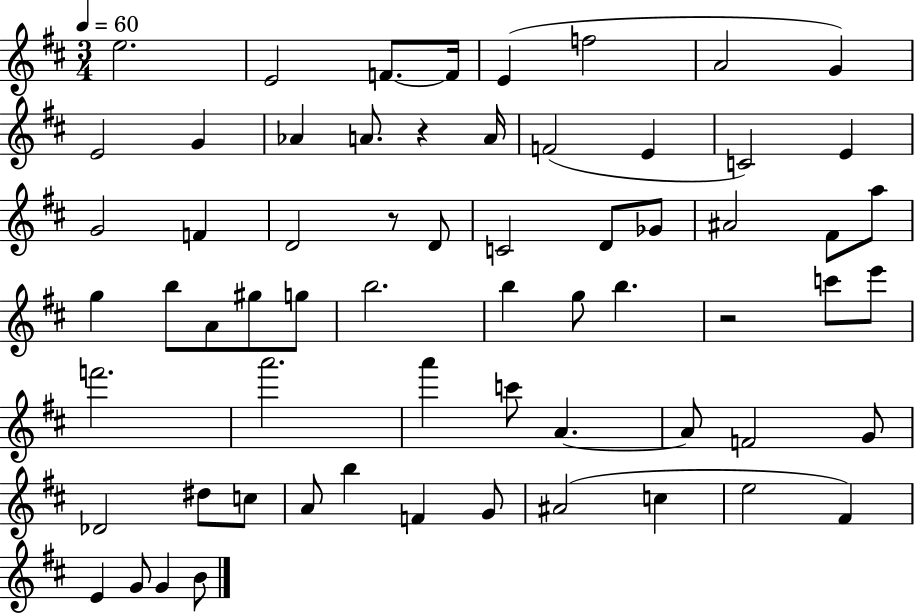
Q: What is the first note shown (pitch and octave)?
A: E5